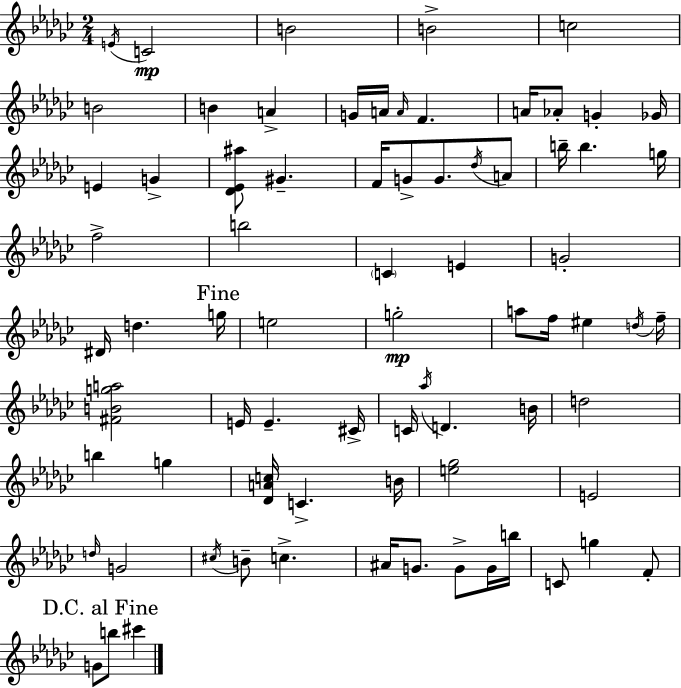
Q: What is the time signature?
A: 2/4